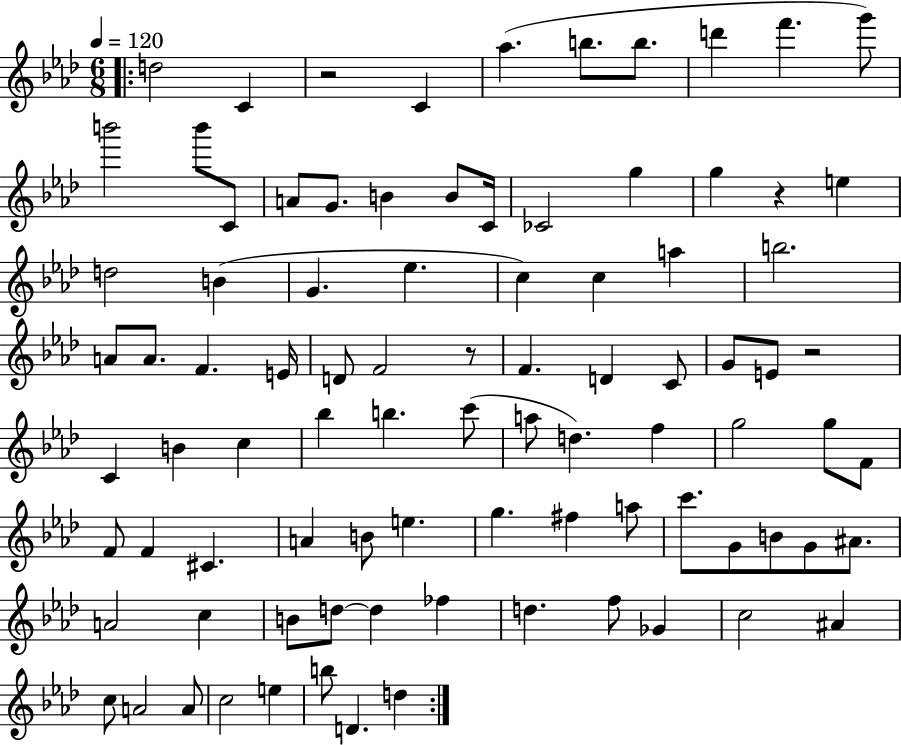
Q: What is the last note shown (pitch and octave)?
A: D5